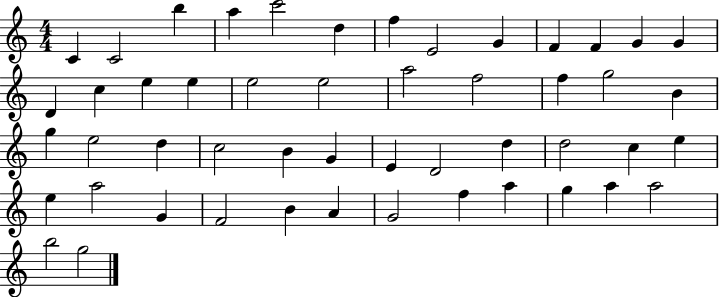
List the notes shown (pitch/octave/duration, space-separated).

C4/q C4/h B5/q A5/q C6/h D5/q F5/q E4/h G4/q F4/q F4/q G4/q G4/q D4/q C5/q E5/q E5/q E5/h E5/h A5/h F5/h F5/q G5/h B4/q G5/q E5/h D5/q C5/h B4/q G4/q E4/q D4/h D5/q D5/h C5/q E5/q E5/q A5/h G4/q F4/h B4/q A4/q G4/h F5/q A5/q G5/q A5/q A5/h B5/h G5/h